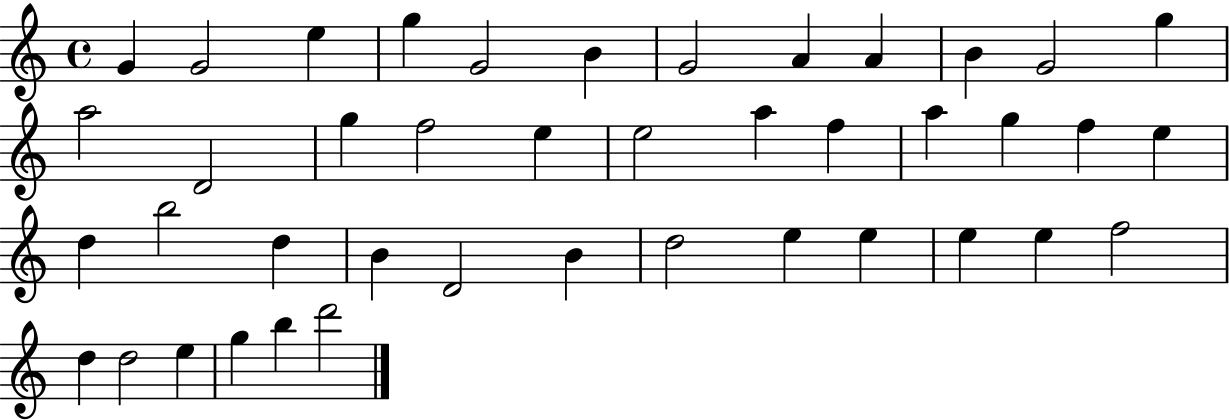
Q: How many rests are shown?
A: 0